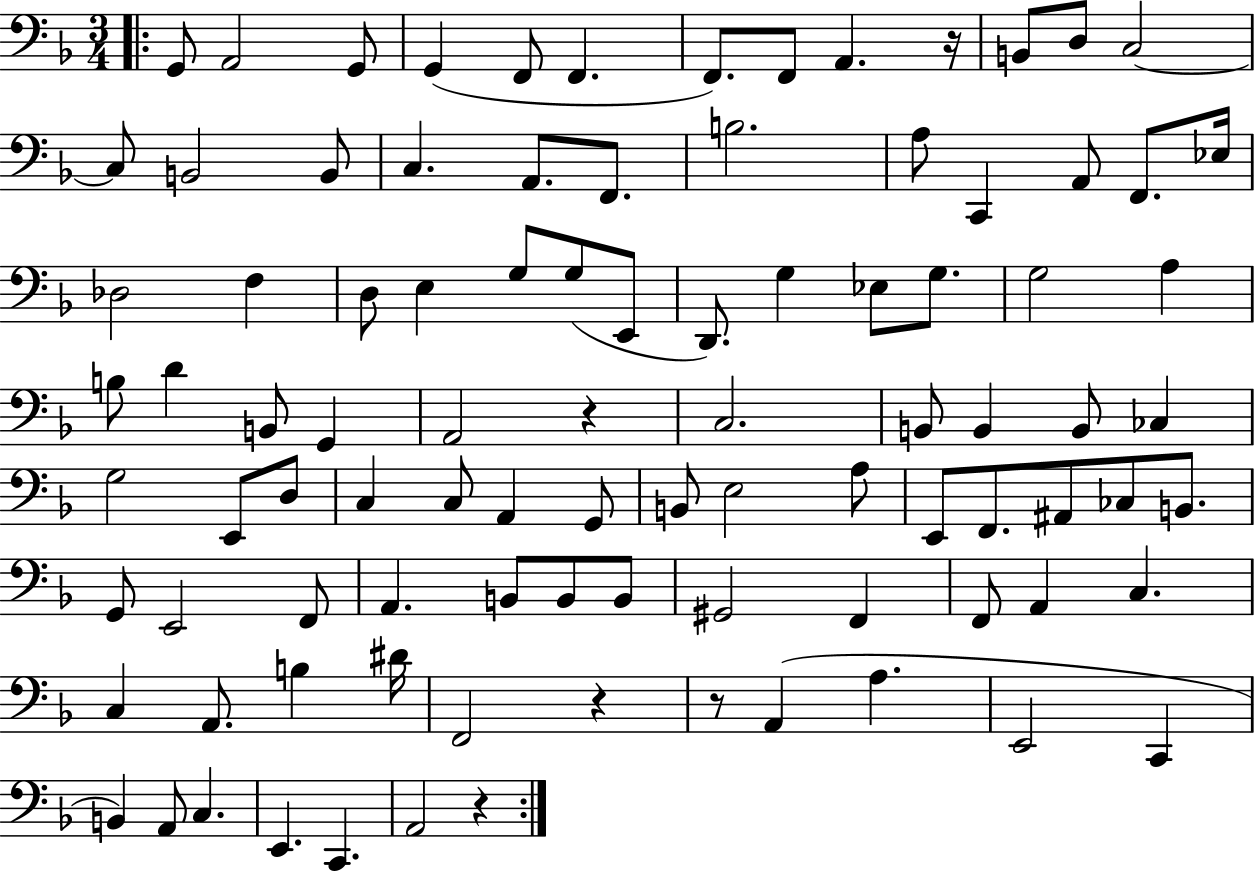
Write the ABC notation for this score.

X:1
T:
M:3/4
L:1/8
K:F clef=bass
|: G,, A,,4 G,, | (G,,2 F,, F,,3 | F,,3/2) F,, A,,3 z/2 | =B,, D, C,4- |
C, =B,,4 =B,, | C,3 A,,3/2 F,,3/2 | =B,6 | A, C,,2 A,, F,,3/2 _E,/2 |
_D,4 F,2 | D, E,2 G, (G, E,, | D,,3/2) G,2 _E, G,3/2 | G,4 A,2 |
=B, D2 =B,, G,,2 | A,,4 z2 | C,6 | =B,, =B,,2 =B,, _C,2 |
G,4 E,, D, | C,2 C, A,,2 G,, | =B,, E,4 A, | E,, F,,3/2 ^A,, _C, =B,,3/2 |
G,, E,,4 F,, | A,,3 =B,, =B,, =B,, | ^G,,4 F,,2 | F,, A,,2 C,3 |
C,2 A,,3/2 =B,2 ^D/2 | F,,4 z2 | z (A,,2 A,3 | E,,4 C,,2 |
=B,,2) A,, C,3 | E,,3 C,,3 | A,,4 z2 :|